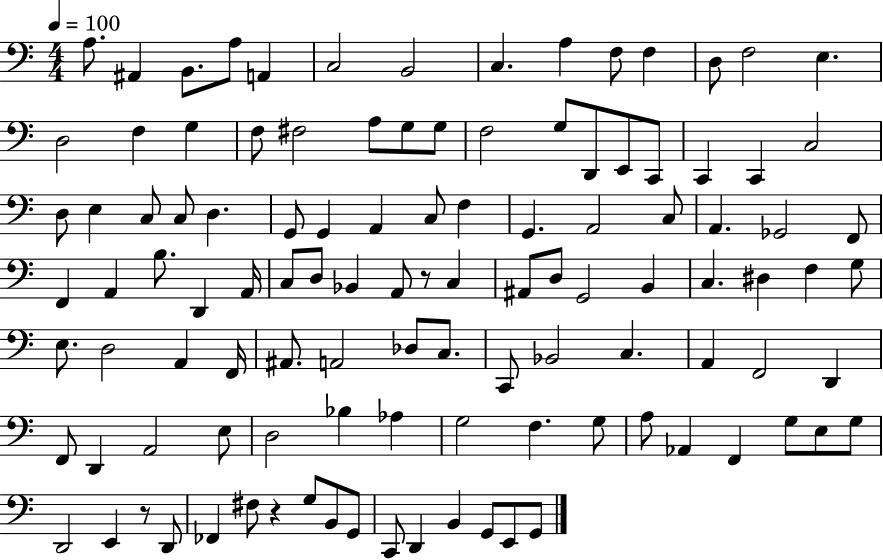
A3/e. A#2/q B2/e. A3/e A2/q C3/h B2/h C3/q. A3/q F3/e F3/q D3/e F3/h E3/q. D3/h F3/q G3/q F3/e F#3/h A3/e G3/e G3/e F3/h G3/e D2/e E2/e C2/e C2/q C2/q C3/h D3/e E3/q C3/e C3/e D3/q. G2/e G2/q A2/q C3/e F3/q G2/q. A2/h C3/e A2/q. Gb2/h F2/e F2/q A2/q B3/e. D2/q A2/s C3/e D3/e Bb2/q A2/e R/e C3/q A#2/e D3/e G2/h B2/q C3/q. D#3/q F3/q G3/e E3/e. D3/h A2/q F2/s A#2/e. A2/h Db3/e C3/e. C2/e Bb2/h C3/q. A2/q F2/h D2/q F2/e D2/q A2/h E3/e D3/h Bb3/q Ab3/q G3/h F3/q. G3/e A3/e Ab2/q F2/q G3/e E3/e G3/e D2/h E2/q R/e D2/e Fb2/q F#3/e R/q G3/e B2/e G2/e C2/e D2/q B2/q G2/e E2/e G2/e